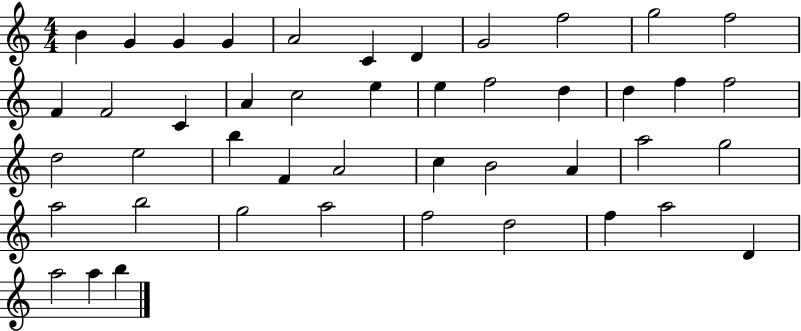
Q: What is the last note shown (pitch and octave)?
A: B5